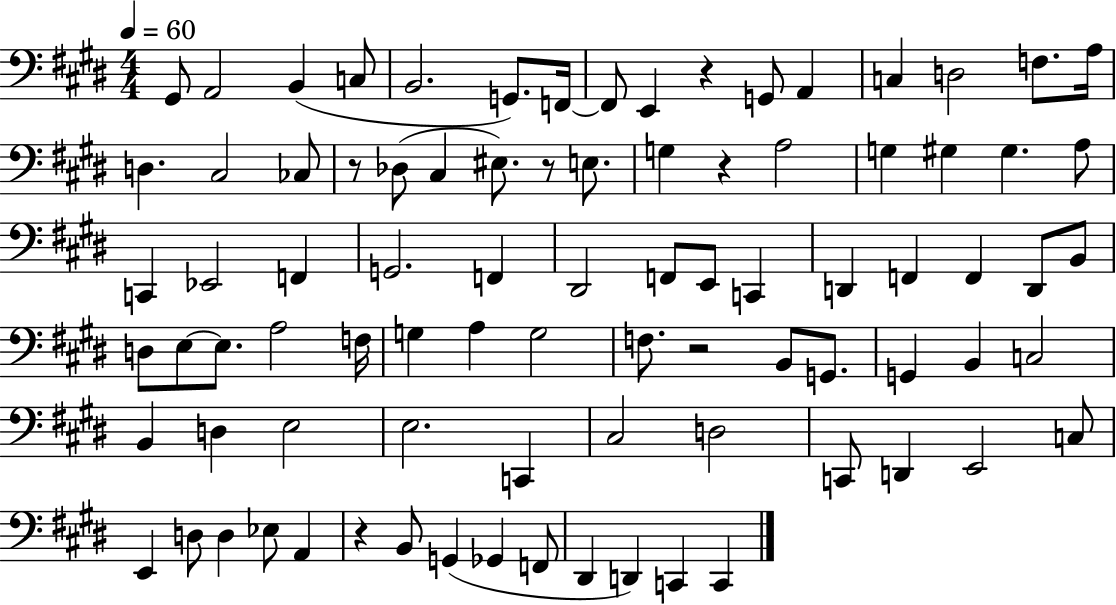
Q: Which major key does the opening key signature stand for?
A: E major